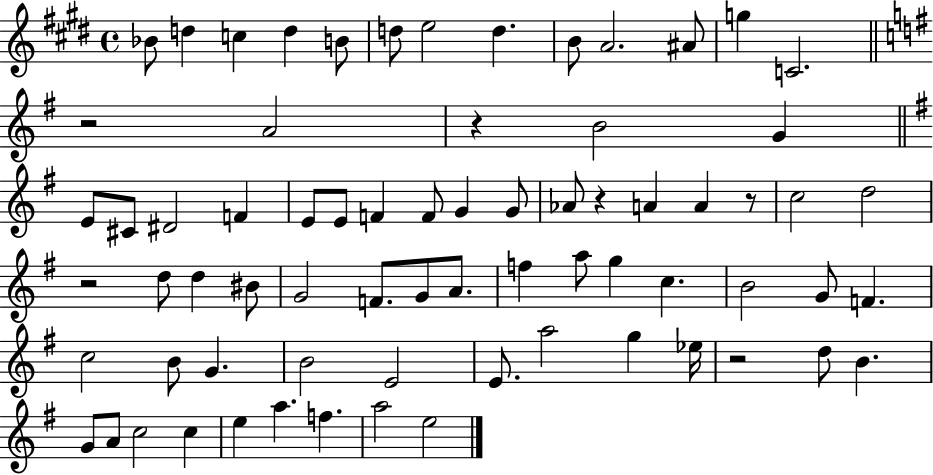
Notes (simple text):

Bb4/e D5/q C5/q D5/q B4/e D5/e E5/h D5/q. B4/e A4/h. A#4/e G5/q C4/h. R/h A4/h R/q B4/h G4/q E4/e C#4/e D#4/h F4/q E4/e E4/e F4/q F4/e G4/q G4/e Ab4/e R/q A4/q A4/q R/e C5/h D5/h R/h D5/e D5/q B#4/e G4/h F4/e. G4/e A4/e. F5/q A5/e G5/q C5/q. B4/h G4/e F4/q. C5/h B4/e G4/q. B4/h E4/h E4/e. A5/h G5/q Eb5/s R/h D5/e B4/q. G4/e A4/e C5/h C5/q E5/q A5/q. F5/q. A5/h E5/h